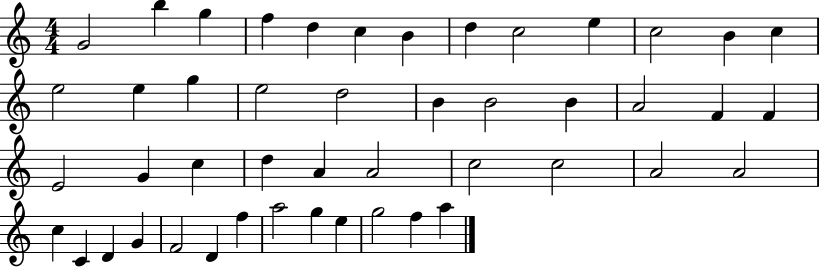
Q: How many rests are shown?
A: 0